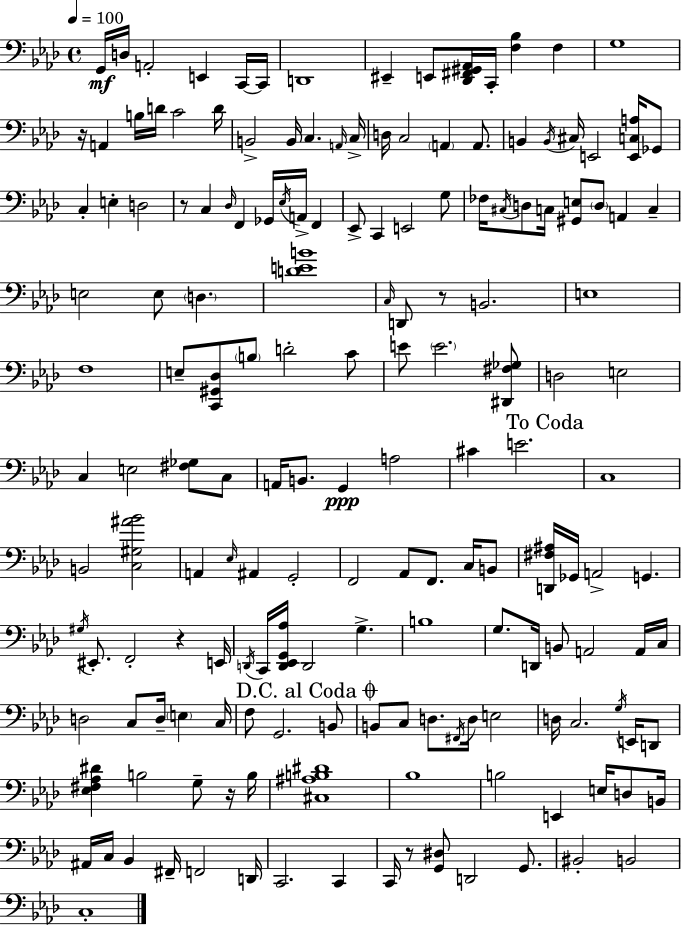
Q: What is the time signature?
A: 4/4